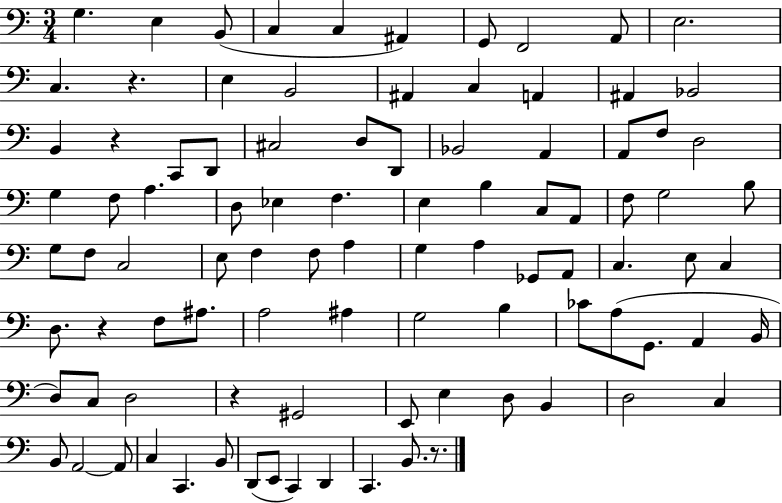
X:1
T:
M:3/4
L:1/8
K:C clef=bass
G,3 E,2 (B,, | C,2 C,2 ^A,,2) | G,, F,,4 A,, | E,6 |
C,3 z3 | E,2 B,,4 | ^A,,2 C,2 =A,,2 | ^A,,2 _B,,4 |
B,,2 z2 C,, D,, | ^C,4 D, D,, | _B,,4 A,,2 | A,, F, D,4 |
G,2 F, A,3 | D, _E,2 F,3 | E,2 B,2 C, A,, | F, G,4 B, |
G, F, C,4 | E, F,2 F, A,2 | G,2 A,2 _G,, A,, | C,3 E, C,2 |
D,3/2 z2 F, ^A,3/2 | A,4 ^A,2 | G,4 B,2 | _C (A, G,,3/2 A,,2 B,,/2 |
D,) C, D,4 | z2 ^G,,4 | E,, E,2 D, B,,2 | D,4 C,2 |
B,, A,,4- A,, | C,2 C,,3 B,, | (D,, E,, C,,2) D,,2 | C,,3 B,,3/2 z3/2 |]